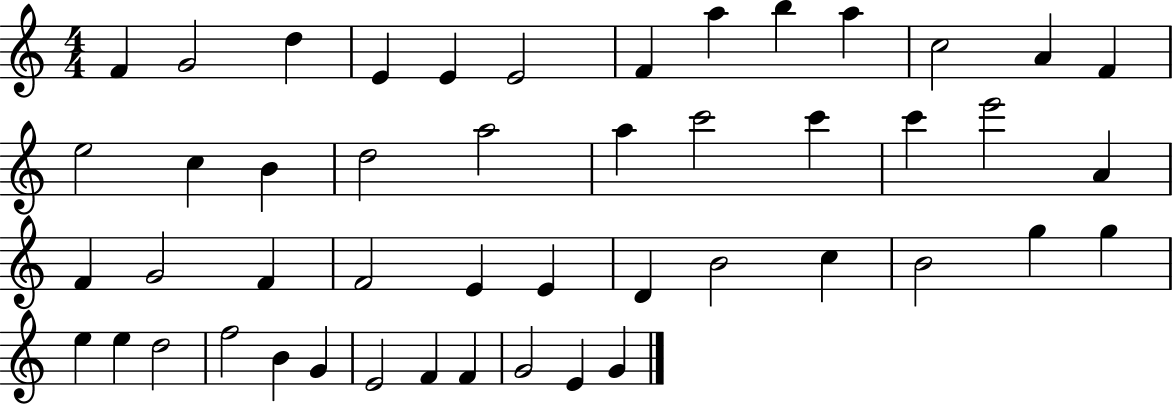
F4/q G4/h D5/q E4/q E4/q E4/h F4/q A5/q B5/q A5/q C5/h A4/q F4/q E5/h C5/q B4/q D5/h A5/h A5/q C6/h C6/q C6/q E6/h A4/q F4/q G4/h F4/q F4/h E4/q E4/q D4/q B4/h C5/q B4/h G5/q G5/q E5/q E5/q D5/h F5/h B4/q G4/q E4/h F4/q F4/q G4/h E4/q G4/q